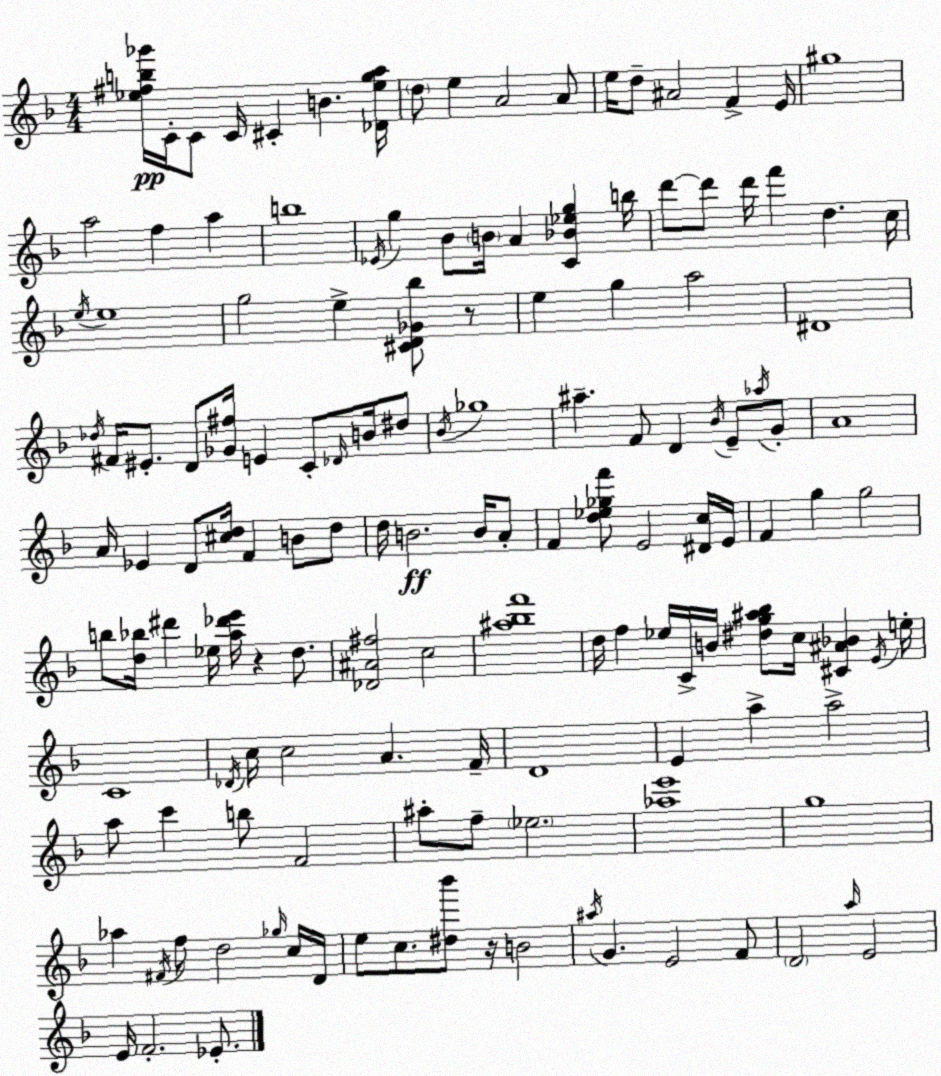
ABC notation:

X:1
T:
M:4/4
L:1/8
K:F
!pp![_e^f=b_g']/2 .C/2 C C/2 .^C2 =B3 [_D_e=ga]/2 | d e2 A4 A | e/2 !tenuto!d ^A4 !accent!F2 E/2 | ^g8 |
a4 f2 a2 | =b8 | {/_E/2} g2 B =B/2 A2 [C_B_eg]2 =b/2 | d'- d' d'/2 f'2 d3 c/2 |
{/e/2} e8 | g4 !accent!e2 [^CD_Gb] z | e2 g2 a4 | ^D8 |
{/_d/2} ^F/2 .^E3/2 =D [_G^f]/2 =E2 .C {_D/2} =B/2 ^d | {/B/2} _g8 | !tenuto!^a3 F D2 {/B/2} !tenuto!E {/_a/2} .G | A8 |
A/2 _E2 D [^cd]/2 F2 =B d | d/2 !ff!=B6 =B/2 .A | F2 [d_e_gf'] =E4 [^Dc]/2 =E/2 | F2 g2 g4 |
=b [d_b]/2 ^d'2 _e/2 [a_d'=e']/2 z2 =d3/2 | [_D^A^f]4 c4 | [^abf']8 | d/2 f2 _e/2 !accent!C/2 =B/2 [^dg^a_b] c/2 [^C^A_B]2 {/=E/2} .=e/2 |
C8 | {/_D/2} c/2 c4 A3 !tenuto!F/2 | D8 | E2 !accent!a2 !accent!a4 |
a c'2 =b F4 | .^a !tenuto!f _e6 | [_ae']8 | g8 |
_a2 {/^F/2} =f d4 {_g/2} c/2 D/2 | e c3/2 [^db'] z/2 =B4 | {/^a/2} G3 E4 F | D4 {a/2} E4 |
E/2 .F6 ._E3/2 |]